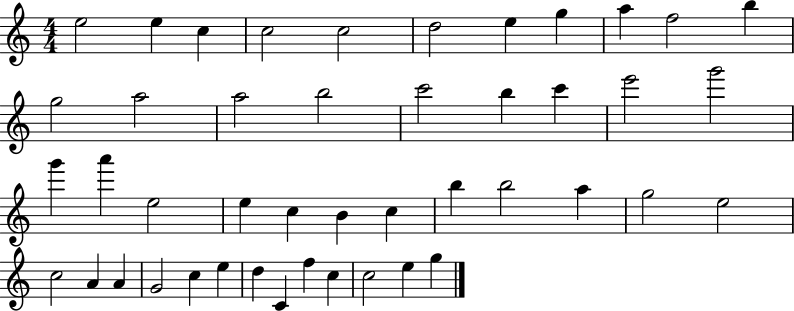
X:1
T:
M:4/4
L:1/8
K:C
e4 e2 c2 | c4 c4 | d4 e2 g2 | a2 f4 b2 |
g4 a4 | a4 b4 | c'4 b2 c'2 | e'4 g'4 |
g'2 a'2 e4 | e2 c2 B2 c2 | b2 b4 a2 | g4 e4 |
c4 A2 A2 | G4 c2 e2 | d2 C2 f2 c2 | c4 e2 g2 |]